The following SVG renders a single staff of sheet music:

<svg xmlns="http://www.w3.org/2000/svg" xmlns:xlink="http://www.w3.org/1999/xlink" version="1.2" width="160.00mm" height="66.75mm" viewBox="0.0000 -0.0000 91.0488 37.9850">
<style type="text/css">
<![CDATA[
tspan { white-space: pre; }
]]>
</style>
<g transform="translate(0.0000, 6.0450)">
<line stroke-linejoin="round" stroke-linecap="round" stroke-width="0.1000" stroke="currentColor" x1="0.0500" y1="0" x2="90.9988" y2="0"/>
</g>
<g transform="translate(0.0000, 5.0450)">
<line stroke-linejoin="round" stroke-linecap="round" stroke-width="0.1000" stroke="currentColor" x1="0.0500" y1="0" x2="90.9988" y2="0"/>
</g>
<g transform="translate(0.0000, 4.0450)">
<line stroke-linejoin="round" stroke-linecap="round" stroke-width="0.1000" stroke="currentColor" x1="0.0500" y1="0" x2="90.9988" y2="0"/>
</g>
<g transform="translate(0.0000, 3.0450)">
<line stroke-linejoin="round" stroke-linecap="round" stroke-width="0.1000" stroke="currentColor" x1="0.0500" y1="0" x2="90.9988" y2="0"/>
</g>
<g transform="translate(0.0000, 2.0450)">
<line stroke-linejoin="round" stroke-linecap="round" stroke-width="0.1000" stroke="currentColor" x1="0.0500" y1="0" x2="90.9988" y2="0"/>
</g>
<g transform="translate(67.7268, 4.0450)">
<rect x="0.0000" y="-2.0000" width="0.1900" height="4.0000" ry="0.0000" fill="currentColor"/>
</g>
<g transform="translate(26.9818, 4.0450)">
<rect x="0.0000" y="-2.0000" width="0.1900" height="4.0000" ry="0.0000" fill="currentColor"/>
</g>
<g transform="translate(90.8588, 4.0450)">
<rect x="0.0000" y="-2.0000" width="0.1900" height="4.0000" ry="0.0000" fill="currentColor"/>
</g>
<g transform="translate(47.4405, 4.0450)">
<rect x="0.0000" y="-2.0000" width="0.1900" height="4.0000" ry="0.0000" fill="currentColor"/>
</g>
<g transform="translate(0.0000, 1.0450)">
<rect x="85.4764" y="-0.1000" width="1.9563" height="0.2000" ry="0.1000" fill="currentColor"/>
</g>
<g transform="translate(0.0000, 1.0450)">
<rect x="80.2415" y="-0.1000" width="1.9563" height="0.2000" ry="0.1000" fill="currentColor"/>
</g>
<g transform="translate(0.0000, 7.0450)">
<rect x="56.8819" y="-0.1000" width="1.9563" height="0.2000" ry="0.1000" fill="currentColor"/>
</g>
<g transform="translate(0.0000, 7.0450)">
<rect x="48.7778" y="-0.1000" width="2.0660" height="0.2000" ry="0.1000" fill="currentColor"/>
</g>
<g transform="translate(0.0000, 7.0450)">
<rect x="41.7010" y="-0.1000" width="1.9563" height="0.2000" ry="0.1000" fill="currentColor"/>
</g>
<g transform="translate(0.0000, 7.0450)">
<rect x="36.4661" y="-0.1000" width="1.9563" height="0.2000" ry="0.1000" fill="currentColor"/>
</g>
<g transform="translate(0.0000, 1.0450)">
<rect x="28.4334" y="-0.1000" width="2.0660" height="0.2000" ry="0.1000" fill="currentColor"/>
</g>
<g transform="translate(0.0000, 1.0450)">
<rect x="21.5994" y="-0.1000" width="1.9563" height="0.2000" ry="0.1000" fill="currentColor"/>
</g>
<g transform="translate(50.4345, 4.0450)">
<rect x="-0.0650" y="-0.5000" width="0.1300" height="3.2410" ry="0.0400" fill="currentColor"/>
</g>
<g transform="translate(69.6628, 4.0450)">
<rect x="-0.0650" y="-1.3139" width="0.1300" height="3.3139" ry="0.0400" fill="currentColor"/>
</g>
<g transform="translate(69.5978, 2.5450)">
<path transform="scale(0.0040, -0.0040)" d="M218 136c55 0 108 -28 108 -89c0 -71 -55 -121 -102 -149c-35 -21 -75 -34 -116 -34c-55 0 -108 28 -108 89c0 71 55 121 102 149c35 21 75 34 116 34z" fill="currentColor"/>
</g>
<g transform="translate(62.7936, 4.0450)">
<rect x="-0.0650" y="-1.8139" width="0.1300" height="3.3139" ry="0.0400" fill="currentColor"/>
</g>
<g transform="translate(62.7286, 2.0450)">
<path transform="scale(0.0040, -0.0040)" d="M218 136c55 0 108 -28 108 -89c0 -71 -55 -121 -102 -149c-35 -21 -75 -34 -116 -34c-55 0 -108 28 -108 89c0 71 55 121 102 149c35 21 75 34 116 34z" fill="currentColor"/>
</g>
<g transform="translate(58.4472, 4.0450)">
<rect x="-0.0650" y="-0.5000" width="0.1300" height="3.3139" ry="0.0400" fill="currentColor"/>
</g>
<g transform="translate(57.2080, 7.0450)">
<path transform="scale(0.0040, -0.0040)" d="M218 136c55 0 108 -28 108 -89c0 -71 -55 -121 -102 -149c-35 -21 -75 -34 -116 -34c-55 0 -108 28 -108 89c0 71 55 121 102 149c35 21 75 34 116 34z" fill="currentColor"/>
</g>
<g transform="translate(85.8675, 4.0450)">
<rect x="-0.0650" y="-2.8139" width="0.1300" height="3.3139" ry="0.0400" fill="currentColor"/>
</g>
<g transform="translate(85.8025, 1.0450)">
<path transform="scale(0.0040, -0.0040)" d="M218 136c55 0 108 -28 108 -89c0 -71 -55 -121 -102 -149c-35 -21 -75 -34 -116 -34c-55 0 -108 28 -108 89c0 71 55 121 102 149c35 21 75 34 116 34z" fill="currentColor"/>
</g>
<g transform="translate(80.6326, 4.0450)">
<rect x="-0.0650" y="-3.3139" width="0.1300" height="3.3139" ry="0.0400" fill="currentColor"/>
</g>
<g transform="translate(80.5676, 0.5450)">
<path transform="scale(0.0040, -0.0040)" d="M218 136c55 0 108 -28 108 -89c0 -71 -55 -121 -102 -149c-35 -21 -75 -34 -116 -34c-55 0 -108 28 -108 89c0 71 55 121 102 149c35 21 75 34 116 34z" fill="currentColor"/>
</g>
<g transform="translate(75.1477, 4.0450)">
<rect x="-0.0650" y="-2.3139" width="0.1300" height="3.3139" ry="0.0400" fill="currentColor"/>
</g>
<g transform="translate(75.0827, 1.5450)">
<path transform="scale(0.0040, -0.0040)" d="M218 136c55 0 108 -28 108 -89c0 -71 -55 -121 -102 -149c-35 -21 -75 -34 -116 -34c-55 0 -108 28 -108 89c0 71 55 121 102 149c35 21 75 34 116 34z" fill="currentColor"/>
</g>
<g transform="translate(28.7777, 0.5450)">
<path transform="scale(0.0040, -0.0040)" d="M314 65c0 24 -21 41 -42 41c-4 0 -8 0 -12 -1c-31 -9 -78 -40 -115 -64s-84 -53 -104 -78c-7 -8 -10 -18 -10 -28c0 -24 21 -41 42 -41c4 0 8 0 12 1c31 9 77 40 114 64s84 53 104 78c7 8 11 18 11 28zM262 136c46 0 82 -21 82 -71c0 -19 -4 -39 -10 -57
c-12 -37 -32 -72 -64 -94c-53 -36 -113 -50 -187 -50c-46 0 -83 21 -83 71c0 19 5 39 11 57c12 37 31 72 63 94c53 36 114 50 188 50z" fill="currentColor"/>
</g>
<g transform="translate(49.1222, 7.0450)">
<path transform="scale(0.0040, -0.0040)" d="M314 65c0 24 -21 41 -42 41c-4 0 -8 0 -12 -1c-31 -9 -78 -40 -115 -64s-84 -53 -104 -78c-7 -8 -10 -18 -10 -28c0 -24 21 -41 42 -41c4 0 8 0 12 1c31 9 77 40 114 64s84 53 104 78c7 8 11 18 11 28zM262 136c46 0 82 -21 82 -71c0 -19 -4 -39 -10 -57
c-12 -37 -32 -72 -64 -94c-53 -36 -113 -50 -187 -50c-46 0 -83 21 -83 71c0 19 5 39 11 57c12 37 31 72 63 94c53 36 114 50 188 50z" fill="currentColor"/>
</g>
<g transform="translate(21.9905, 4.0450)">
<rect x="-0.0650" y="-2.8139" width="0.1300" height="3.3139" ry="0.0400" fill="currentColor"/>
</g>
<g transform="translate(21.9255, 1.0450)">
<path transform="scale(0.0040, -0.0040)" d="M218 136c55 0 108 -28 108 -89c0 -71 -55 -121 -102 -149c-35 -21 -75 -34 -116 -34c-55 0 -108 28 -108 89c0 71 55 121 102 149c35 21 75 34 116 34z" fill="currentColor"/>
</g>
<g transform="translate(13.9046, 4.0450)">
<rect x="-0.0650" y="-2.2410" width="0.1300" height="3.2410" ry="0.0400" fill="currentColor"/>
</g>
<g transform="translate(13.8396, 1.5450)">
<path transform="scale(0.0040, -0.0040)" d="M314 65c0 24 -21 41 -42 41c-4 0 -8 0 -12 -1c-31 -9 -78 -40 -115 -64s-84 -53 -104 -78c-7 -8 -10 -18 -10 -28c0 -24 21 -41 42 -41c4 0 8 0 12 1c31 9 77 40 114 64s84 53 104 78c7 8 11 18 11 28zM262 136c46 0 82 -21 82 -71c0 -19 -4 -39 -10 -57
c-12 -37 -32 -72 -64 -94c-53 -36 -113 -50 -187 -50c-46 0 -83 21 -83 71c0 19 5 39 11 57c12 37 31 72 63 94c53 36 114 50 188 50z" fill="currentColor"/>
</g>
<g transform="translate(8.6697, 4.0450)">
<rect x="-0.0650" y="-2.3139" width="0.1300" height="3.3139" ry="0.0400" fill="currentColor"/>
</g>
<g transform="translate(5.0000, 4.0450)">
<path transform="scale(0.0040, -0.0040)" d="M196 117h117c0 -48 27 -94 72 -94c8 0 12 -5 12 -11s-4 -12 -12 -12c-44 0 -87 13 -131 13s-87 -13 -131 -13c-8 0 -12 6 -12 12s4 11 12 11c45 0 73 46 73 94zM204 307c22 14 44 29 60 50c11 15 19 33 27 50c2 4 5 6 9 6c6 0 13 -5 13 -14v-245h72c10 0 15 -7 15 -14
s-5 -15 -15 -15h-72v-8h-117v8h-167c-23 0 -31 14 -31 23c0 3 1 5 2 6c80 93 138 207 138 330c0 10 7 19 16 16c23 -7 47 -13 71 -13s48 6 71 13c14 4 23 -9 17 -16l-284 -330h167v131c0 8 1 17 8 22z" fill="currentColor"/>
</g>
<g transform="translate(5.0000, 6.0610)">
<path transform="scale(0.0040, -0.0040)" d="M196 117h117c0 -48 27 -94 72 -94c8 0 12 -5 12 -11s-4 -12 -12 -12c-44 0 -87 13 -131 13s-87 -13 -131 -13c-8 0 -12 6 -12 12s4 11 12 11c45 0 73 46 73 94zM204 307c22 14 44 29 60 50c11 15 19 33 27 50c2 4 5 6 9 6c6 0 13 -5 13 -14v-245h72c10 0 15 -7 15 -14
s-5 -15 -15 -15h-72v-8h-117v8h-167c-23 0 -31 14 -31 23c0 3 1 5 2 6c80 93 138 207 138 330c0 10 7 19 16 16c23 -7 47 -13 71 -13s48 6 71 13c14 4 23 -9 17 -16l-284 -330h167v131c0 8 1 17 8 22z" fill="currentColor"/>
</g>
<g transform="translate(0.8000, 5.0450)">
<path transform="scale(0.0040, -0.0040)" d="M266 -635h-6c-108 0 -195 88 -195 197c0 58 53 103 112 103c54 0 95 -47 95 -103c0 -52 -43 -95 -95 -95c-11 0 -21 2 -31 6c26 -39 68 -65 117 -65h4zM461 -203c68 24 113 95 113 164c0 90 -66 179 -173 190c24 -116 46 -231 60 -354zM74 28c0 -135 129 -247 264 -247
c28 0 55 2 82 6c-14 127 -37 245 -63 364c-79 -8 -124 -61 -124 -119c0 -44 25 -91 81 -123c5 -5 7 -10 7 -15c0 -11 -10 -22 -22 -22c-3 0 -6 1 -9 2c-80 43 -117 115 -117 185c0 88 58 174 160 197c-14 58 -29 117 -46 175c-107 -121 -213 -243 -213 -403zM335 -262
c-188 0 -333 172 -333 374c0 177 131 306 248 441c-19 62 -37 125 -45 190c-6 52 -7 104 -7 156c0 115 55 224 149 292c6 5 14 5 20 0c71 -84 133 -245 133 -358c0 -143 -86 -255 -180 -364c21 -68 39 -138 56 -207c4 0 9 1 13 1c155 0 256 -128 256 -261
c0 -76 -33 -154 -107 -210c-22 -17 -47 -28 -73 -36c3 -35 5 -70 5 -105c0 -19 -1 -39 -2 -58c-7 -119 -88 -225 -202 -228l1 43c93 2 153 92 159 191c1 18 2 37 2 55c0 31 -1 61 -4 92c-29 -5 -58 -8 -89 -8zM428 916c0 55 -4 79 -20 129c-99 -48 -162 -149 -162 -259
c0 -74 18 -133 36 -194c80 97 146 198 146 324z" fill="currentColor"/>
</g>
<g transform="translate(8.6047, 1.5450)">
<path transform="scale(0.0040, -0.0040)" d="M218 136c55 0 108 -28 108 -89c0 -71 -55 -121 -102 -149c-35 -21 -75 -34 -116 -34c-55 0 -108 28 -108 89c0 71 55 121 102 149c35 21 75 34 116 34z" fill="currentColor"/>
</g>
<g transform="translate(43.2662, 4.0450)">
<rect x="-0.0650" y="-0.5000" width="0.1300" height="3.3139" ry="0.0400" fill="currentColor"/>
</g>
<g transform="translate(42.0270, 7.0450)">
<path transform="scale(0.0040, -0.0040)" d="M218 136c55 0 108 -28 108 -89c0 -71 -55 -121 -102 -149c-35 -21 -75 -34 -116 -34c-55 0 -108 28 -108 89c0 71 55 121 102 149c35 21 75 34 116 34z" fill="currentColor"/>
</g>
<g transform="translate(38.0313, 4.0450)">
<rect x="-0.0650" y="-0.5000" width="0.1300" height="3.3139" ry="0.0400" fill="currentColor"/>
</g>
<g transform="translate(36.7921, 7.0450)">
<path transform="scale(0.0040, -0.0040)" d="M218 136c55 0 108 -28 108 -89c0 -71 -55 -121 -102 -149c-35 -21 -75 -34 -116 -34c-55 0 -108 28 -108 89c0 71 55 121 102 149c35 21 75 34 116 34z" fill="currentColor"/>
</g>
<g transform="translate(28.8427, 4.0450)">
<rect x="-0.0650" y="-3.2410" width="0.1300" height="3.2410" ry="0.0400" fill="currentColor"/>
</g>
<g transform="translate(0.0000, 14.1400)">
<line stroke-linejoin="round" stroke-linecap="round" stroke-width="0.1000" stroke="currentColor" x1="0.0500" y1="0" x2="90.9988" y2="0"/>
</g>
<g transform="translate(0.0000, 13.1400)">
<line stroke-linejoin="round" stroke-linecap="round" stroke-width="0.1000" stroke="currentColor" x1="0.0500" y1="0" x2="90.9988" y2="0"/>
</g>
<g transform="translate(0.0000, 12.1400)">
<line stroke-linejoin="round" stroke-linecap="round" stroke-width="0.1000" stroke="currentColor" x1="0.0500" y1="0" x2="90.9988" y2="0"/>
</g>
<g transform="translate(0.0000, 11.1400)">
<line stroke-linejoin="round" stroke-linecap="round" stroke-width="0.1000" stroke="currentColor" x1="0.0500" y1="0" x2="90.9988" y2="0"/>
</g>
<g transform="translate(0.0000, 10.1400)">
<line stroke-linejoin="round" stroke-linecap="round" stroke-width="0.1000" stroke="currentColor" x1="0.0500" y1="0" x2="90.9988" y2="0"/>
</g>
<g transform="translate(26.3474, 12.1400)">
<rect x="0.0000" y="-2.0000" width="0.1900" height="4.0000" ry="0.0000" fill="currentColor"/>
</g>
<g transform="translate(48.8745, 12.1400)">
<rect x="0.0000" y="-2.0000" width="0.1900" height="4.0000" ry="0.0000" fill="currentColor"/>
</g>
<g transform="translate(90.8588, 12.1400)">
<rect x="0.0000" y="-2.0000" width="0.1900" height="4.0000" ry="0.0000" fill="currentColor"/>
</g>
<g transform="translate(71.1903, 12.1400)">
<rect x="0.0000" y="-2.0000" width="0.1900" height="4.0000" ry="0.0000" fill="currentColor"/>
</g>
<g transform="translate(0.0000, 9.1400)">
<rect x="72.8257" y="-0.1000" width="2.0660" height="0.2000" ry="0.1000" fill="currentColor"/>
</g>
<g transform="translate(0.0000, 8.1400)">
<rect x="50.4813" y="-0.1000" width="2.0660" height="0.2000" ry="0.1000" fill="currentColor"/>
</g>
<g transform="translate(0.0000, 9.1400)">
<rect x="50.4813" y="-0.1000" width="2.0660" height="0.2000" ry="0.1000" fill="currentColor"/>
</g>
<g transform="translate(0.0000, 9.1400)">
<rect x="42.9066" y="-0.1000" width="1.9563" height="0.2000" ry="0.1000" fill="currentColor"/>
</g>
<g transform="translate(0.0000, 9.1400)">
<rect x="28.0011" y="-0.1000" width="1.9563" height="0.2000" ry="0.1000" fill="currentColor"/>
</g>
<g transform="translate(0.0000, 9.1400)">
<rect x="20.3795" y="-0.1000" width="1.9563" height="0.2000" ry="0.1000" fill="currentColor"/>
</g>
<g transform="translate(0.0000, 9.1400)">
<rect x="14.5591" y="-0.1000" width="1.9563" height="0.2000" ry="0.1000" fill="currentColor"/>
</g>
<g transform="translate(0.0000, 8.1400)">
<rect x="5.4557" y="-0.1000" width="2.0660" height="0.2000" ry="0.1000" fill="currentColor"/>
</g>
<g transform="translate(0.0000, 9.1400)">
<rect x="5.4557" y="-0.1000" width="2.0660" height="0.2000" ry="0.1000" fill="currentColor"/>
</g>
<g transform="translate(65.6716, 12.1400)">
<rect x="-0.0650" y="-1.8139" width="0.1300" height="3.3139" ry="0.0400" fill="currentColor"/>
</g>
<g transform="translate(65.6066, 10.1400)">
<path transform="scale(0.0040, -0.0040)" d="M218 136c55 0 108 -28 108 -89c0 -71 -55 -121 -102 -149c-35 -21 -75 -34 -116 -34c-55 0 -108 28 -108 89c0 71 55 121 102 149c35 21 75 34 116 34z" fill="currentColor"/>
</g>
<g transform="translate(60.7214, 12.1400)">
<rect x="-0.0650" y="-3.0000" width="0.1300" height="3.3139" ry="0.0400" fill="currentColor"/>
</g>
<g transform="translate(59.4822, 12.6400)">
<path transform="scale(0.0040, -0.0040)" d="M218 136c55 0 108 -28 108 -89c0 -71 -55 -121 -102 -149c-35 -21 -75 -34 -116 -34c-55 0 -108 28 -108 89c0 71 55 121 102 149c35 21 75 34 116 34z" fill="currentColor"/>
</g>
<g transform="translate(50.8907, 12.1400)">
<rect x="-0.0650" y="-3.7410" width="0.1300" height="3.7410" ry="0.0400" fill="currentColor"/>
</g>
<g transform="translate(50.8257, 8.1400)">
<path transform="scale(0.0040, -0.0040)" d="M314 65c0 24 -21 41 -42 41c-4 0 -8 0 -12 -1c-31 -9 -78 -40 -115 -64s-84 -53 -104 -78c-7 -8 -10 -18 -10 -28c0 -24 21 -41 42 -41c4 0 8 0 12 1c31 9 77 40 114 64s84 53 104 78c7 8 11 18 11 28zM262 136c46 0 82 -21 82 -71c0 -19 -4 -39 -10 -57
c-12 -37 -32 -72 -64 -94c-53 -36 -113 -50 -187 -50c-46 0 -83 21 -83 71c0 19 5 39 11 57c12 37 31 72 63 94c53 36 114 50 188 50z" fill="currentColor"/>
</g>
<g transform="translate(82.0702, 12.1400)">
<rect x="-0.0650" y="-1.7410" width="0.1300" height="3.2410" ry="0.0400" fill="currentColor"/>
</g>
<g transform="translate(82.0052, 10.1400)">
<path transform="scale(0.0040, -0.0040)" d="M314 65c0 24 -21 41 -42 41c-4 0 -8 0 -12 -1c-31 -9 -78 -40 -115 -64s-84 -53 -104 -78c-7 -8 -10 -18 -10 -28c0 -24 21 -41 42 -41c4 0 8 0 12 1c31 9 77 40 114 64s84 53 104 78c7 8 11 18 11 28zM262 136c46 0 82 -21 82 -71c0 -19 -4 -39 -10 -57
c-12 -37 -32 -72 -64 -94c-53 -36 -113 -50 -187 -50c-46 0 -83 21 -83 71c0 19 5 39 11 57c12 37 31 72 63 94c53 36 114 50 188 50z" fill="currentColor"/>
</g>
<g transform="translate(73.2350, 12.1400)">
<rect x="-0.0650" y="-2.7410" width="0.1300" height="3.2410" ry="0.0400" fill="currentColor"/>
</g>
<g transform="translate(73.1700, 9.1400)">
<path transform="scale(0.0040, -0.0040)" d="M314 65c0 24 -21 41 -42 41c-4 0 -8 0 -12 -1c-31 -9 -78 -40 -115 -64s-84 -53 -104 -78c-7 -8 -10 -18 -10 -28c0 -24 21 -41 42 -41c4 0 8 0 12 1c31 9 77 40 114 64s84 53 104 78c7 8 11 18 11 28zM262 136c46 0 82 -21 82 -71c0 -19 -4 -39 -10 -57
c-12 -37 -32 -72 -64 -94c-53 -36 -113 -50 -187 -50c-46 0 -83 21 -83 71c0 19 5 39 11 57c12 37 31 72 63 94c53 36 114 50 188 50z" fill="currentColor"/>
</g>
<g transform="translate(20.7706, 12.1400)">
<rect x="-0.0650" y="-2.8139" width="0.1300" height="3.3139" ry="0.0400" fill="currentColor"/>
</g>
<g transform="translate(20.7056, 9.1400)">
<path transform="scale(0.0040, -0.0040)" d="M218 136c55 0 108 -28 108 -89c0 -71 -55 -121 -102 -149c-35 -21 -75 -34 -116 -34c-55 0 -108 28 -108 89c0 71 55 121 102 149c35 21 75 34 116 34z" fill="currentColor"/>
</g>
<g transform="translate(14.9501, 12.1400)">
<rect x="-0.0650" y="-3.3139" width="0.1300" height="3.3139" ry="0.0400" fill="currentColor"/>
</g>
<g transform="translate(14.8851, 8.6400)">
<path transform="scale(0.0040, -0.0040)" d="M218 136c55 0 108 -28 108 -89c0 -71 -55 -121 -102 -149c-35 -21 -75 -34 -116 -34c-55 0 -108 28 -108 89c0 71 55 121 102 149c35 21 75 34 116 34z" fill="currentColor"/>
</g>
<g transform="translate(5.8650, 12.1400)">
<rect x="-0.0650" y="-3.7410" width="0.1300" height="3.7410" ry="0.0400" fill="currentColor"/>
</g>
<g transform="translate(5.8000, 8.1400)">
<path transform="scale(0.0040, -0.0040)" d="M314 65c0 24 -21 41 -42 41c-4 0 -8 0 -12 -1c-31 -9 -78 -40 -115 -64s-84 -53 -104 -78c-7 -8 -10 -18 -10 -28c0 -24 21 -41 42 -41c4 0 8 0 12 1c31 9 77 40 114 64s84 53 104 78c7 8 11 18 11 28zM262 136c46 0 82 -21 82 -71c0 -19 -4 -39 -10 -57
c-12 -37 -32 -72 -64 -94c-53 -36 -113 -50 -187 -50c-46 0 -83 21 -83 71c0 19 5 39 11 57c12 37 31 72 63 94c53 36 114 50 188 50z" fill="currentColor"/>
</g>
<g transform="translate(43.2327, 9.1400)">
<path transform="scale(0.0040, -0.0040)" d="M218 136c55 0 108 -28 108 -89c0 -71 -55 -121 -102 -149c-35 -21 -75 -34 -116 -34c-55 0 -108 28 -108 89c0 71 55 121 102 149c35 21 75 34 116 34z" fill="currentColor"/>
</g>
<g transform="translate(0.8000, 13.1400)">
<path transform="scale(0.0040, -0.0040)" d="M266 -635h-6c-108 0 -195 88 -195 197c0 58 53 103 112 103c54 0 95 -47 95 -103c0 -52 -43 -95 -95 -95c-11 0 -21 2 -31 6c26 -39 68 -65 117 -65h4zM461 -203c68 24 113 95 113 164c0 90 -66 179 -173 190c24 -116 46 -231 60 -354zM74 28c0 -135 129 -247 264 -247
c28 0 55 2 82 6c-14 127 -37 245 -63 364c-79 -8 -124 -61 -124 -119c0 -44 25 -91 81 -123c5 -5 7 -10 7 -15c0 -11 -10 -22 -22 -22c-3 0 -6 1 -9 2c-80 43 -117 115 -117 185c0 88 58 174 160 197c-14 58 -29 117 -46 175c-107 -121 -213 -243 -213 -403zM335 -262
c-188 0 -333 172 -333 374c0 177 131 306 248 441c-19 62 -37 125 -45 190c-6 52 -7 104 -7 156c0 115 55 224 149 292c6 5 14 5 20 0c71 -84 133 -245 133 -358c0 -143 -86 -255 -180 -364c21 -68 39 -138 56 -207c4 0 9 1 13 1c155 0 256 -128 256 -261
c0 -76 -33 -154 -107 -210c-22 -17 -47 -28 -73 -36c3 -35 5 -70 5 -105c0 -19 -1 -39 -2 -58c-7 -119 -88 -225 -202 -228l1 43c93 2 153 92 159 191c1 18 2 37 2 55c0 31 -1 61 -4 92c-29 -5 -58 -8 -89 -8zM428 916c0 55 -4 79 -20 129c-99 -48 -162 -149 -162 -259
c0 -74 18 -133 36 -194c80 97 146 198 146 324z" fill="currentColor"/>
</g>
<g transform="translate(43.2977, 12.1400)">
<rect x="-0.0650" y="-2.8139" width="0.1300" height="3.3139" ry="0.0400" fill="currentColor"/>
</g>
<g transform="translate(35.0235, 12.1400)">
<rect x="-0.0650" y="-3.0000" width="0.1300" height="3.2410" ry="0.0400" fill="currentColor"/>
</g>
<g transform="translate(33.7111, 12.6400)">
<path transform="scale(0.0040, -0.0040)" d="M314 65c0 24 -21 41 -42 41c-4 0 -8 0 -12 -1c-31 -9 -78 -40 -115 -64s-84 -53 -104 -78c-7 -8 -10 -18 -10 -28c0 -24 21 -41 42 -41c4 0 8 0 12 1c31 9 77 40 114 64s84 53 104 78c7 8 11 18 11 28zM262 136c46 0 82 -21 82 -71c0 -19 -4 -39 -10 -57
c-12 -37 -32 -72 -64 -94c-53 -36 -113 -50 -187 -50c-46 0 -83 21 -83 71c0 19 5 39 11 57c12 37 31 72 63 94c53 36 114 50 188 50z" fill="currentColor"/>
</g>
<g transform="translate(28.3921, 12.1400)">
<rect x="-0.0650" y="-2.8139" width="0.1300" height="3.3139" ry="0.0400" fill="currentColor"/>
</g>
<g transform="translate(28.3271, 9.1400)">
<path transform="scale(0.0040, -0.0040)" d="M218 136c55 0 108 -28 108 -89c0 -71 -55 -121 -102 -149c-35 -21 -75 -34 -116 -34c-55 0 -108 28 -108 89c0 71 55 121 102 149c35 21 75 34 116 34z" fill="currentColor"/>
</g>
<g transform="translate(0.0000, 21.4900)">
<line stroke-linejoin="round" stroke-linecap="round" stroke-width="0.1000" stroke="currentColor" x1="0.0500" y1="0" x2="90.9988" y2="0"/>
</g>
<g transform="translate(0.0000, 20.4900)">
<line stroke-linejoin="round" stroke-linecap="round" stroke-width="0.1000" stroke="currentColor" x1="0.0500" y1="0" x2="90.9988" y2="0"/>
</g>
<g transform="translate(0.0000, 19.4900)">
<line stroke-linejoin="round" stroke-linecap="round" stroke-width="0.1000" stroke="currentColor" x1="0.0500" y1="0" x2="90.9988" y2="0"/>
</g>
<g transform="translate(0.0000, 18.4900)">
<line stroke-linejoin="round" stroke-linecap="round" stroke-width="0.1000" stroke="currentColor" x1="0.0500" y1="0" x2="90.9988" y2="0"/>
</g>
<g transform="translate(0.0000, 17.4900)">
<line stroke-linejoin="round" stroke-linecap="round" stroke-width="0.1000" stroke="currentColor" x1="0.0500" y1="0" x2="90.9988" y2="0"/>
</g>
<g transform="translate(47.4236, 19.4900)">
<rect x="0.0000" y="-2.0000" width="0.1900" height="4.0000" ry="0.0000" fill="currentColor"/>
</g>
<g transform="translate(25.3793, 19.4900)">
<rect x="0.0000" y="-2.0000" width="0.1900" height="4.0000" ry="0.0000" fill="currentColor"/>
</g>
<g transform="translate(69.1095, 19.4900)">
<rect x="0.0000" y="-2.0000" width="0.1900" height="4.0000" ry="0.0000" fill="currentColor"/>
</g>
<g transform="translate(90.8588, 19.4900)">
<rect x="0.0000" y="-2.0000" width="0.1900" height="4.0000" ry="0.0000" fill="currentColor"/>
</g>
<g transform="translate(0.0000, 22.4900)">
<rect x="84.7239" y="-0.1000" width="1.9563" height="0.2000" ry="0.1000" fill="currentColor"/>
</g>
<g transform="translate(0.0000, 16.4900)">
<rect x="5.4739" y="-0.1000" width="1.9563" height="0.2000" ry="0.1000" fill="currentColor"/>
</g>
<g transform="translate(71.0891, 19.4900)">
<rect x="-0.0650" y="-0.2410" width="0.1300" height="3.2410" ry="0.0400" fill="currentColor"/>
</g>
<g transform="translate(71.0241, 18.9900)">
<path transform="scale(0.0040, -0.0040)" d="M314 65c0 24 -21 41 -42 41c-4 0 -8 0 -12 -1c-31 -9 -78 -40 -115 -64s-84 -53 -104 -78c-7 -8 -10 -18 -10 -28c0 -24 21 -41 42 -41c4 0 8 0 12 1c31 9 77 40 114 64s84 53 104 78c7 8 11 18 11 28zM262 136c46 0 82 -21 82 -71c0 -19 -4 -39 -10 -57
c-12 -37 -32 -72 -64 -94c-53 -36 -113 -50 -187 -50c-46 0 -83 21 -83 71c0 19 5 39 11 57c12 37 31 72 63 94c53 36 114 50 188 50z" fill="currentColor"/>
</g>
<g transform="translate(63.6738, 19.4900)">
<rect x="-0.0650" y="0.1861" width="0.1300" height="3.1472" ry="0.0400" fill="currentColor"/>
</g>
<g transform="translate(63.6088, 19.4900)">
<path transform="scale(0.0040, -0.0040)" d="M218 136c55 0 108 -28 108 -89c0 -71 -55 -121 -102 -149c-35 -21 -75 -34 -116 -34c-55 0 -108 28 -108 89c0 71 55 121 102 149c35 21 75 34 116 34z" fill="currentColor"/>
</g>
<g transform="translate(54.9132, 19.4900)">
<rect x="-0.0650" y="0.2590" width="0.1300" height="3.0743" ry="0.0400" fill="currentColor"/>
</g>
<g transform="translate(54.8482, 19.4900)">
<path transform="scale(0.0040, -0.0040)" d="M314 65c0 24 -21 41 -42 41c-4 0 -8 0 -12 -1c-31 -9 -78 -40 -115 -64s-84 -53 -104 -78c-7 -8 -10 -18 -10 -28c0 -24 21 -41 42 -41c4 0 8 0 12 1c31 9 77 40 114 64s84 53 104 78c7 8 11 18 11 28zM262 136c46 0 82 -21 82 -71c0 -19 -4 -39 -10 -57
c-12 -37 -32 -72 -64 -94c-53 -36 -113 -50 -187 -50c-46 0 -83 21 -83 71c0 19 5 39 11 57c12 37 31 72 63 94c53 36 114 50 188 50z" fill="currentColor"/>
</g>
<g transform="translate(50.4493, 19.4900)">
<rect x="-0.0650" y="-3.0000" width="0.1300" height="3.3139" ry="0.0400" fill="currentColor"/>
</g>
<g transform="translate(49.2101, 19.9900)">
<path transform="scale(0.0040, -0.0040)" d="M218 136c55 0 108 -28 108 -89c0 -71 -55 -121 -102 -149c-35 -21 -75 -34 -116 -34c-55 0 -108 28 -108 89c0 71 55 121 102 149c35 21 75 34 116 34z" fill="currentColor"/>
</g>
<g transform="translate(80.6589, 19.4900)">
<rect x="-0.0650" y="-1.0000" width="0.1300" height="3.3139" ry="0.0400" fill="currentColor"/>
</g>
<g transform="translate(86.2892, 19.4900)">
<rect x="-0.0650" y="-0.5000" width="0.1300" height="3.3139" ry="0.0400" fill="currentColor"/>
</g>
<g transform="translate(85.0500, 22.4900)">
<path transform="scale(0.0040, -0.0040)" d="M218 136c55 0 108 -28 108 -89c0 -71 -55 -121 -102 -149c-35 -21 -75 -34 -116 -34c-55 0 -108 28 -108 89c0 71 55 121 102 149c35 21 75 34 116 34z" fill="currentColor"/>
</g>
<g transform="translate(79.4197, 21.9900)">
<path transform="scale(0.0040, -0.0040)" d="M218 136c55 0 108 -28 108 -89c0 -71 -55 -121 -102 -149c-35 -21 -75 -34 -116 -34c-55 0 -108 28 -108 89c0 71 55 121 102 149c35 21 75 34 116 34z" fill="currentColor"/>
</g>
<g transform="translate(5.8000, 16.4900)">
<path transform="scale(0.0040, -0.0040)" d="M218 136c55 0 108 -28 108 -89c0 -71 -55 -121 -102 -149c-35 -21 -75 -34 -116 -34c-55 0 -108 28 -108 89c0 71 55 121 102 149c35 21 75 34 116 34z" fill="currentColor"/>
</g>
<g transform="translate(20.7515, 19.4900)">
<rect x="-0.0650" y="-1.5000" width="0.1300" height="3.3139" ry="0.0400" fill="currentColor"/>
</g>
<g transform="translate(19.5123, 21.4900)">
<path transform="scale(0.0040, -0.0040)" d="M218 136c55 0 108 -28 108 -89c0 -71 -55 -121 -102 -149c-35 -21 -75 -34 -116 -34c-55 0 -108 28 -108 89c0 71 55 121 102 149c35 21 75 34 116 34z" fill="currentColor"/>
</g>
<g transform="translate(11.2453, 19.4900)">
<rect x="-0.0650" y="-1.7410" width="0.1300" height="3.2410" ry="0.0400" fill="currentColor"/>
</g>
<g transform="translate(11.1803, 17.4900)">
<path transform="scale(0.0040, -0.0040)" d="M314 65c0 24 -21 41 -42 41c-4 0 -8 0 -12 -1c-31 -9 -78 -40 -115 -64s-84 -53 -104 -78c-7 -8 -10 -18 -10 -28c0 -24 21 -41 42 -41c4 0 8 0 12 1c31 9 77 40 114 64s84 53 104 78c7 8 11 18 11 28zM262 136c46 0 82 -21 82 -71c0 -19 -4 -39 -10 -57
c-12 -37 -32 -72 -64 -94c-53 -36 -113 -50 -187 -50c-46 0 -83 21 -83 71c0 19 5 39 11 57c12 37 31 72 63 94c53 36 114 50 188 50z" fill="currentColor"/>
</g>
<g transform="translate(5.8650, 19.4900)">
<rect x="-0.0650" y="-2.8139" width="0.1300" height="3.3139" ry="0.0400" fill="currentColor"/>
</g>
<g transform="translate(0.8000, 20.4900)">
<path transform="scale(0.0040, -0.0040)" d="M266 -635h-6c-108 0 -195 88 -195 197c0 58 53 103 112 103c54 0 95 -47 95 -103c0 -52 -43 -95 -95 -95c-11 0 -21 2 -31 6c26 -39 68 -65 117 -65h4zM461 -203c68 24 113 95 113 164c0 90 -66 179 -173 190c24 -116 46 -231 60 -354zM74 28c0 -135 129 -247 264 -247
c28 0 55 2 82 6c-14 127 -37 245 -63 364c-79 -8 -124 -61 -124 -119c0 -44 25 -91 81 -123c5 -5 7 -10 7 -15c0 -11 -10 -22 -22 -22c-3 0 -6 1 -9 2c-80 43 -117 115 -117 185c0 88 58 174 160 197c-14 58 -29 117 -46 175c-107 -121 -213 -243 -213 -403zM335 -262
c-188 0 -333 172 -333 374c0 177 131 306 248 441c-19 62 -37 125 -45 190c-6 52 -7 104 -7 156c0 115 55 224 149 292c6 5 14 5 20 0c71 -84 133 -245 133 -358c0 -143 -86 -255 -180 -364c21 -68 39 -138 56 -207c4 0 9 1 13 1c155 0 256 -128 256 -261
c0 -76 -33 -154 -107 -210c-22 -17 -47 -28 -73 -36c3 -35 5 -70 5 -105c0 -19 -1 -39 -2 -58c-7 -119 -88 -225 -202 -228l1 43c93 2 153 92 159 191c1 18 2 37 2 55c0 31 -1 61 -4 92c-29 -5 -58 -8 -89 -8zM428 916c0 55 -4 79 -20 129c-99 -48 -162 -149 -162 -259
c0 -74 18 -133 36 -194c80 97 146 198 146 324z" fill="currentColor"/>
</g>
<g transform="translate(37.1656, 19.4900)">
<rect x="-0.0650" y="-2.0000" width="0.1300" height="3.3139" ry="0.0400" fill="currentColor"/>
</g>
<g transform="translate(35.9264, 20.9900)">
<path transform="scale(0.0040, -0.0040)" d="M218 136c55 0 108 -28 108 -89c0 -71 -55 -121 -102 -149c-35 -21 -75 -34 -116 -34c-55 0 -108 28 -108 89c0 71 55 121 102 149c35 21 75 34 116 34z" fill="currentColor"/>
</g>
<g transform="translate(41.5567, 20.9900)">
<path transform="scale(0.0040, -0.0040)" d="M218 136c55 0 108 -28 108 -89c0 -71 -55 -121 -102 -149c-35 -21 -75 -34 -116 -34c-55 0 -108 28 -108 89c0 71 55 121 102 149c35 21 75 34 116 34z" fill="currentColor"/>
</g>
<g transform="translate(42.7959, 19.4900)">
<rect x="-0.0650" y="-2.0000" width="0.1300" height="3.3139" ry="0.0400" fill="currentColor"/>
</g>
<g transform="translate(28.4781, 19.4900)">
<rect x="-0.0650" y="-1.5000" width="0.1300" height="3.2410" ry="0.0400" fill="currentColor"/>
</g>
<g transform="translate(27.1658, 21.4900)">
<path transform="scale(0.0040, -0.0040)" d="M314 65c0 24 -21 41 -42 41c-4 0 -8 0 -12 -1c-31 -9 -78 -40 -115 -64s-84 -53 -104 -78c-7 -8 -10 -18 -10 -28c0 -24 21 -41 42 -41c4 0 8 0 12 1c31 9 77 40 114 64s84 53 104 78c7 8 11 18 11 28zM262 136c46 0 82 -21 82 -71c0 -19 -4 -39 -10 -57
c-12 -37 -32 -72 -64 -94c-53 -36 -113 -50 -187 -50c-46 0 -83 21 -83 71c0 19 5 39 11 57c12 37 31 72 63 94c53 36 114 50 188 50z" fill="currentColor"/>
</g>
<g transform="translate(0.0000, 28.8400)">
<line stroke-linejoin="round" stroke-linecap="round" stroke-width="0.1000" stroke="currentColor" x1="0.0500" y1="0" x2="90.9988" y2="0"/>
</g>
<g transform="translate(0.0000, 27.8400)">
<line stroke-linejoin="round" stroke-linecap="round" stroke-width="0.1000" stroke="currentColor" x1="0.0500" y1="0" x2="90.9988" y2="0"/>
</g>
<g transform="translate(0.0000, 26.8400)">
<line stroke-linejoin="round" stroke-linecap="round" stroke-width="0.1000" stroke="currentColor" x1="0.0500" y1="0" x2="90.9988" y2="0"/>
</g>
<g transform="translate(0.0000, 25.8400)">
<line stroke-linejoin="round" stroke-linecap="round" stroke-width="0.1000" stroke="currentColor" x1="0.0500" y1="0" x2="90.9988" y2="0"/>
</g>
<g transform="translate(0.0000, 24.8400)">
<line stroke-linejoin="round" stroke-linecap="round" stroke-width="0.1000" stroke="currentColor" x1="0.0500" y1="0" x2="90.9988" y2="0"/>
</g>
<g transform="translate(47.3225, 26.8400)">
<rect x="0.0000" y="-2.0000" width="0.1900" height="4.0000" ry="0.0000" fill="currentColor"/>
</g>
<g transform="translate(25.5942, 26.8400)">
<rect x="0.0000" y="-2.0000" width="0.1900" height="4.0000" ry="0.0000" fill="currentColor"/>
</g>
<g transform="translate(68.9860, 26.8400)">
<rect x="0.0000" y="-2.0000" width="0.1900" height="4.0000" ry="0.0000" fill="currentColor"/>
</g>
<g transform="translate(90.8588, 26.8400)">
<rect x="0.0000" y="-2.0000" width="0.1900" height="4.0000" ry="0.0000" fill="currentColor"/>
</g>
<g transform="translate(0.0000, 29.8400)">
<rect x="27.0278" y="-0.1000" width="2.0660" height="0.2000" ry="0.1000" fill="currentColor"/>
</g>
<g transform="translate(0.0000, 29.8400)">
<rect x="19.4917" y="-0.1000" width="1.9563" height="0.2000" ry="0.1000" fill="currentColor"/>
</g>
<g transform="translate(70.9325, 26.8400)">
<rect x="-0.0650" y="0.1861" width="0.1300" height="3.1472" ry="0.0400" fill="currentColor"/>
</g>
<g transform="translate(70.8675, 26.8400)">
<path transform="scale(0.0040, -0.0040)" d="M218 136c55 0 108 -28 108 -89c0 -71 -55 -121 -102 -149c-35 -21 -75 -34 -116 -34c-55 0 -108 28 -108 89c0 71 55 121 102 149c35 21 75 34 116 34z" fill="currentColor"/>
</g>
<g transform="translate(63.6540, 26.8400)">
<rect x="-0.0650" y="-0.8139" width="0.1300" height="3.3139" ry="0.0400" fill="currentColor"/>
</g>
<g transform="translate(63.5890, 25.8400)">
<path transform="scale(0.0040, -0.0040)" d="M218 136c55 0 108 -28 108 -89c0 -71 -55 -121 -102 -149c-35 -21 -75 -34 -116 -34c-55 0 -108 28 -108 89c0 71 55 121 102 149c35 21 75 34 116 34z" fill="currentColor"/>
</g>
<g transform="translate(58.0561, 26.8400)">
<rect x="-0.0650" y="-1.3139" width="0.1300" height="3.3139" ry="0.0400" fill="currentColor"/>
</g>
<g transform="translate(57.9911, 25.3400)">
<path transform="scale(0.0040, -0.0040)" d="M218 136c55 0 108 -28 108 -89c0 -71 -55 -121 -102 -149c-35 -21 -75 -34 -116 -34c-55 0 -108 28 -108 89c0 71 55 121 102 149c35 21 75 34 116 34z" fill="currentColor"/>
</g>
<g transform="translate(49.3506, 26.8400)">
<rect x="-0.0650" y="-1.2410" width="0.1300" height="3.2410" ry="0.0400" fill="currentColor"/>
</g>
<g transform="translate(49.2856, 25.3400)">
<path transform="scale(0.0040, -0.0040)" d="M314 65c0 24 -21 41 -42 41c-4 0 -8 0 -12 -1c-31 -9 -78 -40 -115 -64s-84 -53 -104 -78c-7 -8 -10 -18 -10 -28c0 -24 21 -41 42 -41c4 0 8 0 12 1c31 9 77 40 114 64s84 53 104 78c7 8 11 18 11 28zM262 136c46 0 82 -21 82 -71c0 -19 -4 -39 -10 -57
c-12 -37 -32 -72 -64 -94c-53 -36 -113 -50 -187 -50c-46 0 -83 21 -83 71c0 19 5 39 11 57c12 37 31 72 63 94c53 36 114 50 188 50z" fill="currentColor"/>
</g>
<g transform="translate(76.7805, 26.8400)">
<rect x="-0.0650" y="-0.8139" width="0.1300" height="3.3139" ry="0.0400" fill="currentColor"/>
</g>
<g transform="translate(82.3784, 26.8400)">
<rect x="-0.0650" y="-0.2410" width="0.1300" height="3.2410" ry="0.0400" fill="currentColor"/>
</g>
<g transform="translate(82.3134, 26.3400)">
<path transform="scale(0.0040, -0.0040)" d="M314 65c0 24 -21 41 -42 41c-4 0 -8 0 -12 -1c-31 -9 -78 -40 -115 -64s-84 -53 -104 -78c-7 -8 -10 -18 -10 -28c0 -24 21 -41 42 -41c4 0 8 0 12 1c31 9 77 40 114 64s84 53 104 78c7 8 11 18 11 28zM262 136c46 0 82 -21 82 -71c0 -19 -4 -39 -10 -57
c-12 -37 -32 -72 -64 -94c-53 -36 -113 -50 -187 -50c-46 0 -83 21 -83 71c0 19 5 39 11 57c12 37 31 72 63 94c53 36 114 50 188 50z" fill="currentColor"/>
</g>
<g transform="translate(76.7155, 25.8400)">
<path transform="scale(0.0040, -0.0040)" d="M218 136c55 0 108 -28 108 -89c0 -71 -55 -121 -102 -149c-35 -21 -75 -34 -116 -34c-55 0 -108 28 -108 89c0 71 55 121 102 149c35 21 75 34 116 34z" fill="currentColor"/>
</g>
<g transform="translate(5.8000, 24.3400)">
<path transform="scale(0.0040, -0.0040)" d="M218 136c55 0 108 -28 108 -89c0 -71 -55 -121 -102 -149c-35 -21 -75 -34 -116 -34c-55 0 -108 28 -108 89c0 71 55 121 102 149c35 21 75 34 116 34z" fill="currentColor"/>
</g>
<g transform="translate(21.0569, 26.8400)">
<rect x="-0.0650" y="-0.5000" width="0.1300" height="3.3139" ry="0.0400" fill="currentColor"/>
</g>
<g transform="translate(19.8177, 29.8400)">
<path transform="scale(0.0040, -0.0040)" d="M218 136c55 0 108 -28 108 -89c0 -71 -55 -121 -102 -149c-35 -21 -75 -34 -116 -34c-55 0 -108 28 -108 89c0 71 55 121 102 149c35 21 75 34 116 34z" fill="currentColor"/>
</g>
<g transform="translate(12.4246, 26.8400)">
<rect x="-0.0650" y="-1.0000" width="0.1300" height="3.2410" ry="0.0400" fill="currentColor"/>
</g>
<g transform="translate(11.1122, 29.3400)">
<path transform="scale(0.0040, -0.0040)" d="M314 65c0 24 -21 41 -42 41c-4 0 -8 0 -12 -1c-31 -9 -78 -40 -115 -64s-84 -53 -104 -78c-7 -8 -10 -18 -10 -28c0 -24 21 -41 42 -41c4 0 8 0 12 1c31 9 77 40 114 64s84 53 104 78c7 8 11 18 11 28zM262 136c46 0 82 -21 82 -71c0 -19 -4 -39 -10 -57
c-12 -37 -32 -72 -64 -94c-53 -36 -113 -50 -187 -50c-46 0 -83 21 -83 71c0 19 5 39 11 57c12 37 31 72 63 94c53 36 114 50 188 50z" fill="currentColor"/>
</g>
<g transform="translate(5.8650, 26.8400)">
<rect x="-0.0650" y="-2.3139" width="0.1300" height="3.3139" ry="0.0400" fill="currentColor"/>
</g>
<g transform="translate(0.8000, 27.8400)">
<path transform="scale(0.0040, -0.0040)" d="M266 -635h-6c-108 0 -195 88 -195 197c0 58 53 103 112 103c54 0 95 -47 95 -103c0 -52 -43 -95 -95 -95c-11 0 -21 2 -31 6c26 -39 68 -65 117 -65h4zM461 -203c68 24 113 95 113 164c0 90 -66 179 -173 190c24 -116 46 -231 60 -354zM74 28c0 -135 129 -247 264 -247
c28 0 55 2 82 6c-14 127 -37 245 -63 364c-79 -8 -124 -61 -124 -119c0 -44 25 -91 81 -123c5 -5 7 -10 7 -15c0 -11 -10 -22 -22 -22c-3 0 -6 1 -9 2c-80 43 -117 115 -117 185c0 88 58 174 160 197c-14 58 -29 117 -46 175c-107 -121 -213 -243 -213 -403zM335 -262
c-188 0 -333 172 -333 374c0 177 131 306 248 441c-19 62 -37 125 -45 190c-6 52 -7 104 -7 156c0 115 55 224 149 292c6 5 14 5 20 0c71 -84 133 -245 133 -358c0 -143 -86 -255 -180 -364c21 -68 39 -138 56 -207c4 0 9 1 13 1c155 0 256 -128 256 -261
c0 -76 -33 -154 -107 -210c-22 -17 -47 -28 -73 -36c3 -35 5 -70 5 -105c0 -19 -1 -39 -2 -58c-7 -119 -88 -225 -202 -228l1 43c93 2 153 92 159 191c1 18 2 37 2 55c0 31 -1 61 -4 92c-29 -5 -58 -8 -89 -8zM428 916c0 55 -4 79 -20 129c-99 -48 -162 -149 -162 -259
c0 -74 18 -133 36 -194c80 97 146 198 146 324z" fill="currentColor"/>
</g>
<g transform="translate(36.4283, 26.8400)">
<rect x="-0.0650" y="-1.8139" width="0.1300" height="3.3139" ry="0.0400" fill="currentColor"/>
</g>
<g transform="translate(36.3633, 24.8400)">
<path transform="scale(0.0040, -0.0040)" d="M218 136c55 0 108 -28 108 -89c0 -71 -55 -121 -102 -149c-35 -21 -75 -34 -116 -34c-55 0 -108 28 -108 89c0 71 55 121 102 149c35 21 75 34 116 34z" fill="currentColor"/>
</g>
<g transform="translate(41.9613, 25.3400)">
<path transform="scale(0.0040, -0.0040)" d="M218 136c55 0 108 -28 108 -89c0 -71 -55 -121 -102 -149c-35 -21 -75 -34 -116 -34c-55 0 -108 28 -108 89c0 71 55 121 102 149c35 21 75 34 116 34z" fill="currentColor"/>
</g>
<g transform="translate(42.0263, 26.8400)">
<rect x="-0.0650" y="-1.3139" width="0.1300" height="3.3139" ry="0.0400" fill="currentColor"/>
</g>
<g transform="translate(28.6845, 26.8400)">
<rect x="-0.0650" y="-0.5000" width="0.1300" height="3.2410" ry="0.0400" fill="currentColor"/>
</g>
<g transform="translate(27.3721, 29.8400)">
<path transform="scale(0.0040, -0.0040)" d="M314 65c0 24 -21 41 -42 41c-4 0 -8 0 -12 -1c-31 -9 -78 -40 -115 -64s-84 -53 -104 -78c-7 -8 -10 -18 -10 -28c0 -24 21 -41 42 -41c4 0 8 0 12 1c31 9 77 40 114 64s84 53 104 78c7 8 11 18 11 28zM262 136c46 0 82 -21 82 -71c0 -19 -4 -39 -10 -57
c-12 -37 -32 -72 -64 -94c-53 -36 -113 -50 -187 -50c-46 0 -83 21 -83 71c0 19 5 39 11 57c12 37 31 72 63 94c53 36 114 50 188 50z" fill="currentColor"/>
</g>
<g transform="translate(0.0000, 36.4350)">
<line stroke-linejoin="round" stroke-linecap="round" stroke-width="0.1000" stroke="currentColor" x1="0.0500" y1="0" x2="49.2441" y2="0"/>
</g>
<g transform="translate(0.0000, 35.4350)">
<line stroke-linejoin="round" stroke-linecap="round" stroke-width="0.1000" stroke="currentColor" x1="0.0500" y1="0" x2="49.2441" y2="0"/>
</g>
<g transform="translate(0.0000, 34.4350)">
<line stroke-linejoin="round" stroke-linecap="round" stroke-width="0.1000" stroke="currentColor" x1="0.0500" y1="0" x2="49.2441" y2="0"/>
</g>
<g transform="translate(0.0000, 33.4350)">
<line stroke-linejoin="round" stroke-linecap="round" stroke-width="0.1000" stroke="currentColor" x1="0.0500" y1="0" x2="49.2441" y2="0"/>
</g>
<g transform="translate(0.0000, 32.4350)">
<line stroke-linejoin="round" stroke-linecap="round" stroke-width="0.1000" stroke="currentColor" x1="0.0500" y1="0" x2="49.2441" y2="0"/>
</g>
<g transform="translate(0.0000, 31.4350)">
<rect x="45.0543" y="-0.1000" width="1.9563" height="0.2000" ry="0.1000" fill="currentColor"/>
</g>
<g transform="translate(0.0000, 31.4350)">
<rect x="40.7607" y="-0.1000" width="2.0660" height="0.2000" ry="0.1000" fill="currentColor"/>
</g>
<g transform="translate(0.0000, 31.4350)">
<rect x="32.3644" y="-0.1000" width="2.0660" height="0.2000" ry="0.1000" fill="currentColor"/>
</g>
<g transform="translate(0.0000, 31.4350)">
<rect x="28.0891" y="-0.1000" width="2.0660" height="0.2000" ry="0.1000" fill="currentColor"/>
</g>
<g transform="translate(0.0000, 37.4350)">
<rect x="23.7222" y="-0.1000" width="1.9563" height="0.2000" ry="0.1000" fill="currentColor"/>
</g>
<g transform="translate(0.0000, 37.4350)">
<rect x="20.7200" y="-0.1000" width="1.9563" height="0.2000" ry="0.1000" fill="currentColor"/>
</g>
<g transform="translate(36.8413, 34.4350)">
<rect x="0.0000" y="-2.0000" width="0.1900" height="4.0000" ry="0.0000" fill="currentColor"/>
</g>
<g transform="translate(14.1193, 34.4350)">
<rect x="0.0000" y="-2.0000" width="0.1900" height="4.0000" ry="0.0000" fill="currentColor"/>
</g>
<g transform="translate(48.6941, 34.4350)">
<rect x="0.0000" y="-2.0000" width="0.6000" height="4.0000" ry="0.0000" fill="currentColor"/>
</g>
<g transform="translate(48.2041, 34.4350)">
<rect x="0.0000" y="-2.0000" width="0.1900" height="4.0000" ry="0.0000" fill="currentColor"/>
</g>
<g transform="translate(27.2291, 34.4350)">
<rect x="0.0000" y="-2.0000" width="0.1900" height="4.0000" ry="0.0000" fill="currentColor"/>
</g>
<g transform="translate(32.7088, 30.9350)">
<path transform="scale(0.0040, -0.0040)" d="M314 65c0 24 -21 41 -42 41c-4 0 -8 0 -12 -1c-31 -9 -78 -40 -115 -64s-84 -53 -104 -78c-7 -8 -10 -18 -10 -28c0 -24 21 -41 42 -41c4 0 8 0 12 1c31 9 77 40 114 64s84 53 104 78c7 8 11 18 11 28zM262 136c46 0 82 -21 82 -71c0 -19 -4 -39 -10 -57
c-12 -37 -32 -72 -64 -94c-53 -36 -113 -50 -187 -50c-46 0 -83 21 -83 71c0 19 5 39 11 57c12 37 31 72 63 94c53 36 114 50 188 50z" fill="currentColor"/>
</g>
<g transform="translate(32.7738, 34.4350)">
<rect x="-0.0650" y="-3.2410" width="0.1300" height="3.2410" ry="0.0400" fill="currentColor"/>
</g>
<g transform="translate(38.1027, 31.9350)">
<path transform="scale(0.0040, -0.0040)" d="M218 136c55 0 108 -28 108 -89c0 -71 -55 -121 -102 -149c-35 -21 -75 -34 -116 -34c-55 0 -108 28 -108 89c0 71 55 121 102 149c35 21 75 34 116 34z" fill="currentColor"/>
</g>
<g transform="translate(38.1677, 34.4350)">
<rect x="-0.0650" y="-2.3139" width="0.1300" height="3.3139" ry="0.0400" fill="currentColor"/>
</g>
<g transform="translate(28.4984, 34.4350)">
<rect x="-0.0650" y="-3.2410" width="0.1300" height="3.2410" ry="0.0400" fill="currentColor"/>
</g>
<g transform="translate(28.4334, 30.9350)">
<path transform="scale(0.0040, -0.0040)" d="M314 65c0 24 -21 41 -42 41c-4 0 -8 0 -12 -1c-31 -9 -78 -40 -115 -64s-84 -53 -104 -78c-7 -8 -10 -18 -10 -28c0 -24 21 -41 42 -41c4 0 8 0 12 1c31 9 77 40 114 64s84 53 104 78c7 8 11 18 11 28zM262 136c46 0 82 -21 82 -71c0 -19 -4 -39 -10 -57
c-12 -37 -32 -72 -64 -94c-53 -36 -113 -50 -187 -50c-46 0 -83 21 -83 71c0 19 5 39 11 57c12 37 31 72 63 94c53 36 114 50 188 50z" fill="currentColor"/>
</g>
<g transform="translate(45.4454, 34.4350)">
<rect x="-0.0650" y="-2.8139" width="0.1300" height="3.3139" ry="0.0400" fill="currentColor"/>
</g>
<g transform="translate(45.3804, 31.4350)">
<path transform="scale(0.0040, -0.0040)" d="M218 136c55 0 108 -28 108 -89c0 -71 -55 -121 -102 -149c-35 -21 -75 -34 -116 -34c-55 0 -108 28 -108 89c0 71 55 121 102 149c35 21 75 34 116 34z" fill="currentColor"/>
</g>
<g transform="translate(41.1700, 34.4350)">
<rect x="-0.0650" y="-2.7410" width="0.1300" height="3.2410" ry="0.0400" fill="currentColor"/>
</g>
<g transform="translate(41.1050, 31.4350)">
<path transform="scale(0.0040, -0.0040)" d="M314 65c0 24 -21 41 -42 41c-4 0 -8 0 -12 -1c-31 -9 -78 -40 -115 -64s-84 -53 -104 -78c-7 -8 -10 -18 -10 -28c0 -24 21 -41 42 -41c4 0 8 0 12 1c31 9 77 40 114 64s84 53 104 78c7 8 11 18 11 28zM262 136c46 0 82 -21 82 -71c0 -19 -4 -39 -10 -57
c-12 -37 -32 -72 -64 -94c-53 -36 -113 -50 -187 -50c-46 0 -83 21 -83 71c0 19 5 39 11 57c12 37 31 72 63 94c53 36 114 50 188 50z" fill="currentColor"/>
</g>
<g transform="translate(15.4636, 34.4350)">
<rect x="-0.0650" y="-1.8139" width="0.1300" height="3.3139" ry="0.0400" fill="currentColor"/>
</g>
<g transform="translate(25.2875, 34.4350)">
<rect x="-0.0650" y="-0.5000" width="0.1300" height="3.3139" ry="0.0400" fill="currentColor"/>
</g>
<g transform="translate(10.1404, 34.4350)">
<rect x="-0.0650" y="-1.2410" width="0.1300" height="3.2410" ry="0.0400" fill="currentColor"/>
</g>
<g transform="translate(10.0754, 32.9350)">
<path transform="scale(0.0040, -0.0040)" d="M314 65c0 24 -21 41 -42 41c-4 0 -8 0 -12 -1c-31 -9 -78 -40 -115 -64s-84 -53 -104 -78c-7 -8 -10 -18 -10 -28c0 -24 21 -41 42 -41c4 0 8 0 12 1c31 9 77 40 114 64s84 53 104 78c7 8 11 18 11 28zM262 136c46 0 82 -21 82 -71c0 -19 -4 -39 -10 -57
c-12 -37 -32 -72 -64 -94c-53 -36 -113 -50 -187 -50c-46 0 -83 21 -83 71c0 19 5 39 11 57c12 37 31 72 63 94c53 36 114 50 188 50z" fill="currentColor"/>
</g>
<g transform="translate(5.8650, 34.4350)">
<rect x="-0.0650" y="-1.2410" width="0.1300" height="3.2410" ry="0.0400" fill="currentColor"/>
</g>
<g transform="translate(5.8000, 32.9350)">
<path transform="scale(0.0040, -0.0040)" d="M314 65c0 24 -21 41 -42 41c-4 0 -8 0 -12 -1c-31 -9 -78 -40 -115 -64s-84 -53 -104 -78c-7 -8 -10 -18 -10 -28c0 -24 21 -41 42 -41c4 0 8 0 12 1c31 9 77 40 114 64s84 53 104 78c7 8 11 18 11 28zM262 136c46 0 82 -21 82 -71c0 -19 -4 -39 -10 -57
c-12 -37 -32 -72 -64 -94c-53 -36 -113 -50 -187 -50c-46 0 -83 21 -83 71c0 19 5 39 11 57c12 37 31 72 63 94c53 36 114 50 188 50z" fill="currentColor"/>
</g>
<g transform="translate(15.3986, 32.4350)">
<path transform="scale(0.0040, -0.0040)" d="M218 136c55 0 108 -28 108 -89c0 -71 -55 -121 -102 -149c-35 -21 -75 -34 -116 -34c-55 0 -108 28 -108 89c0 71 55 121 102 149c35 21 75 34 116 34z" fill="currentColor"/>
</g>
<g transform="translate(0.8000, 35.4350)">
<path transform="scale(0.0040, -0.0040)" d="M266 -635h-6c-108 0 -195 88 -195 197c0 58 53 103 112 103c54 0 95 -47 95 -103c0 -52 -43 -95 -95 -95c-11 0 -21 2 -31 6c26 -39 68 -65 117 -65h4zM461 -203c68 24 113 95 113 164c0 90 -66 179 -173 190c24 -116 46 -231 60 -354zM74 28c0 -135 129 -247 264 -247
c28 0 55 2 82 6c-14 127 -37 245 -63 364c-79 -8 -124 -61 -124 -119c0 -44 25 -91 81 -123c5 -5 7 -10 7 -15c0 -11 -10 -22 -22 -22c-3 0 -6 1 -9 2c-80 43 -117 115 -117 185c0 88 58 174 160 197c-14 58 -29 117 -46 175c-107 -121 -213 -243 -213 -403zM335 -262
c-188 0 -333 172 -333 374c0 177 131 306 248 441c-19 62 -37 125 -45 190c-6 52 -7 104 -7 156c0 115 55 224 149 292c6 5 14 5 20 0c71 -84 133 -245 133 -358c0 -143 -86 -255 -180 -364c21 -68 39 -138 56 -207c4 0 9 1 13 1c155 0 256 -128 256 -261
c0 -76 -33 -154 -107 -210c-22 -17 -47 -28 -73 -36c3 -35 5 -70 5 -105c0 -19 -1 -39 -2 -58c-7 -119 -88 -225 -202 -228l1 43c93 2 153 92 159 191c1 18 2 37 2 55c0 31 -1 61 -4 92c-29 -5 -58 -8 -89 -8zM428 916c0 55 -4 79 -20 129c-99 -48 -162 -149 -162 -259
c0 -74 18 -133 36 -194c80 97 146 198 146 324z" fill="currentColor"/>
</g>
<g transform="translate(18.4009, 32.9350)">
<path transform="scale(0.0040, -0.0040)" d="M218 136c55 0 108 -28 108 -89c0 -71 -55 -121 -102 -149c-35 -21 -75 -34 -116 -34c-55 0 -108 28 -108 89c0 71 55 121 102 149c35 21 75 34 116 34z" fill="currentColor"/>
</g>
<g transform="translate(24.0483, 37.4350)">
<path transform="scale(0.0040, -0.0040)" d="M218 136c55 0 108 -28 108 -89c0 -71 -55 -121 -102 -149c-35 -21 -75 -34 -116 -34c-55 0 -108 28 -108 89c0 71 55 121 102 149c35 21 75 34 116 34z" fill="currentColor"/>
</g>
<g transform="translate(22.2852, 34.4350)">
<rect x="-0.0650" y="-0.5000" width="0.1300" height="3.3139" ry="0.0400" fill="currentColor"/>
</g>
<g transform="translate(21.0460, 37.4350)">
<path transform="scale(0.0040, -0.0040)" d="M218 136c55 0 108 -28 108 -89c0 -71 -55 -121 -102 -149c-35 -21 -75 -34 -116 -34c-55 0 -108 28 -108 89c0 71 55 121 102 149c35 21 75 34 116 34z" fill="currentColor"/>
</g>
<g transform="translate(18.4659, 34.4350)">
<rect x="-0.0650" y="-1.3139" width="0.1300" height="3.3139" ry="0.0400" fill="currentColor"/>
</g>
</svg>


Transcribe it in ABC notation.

X:1
T:
M:4/4
L:1/8
K:C
g2 g4 a2 | b4 C2 C2 | C4 C2 f2 | e2 g2 b2 a2 |
c'4 b2 a2 | a2 A4 a2 | c'4 A2 f2 | a4 f4 |
a2 f4 E2 | E4 F2 F2 | A2 B4 B2 | c4 D2 C2 |
g2 D4 C2 | C4 f2 e2 | e4 e2 d2 | B2 d2 c4 |
e4 e4 | f2 e2 C2 C2 | b4 b4 | g2 a4 a2 |]